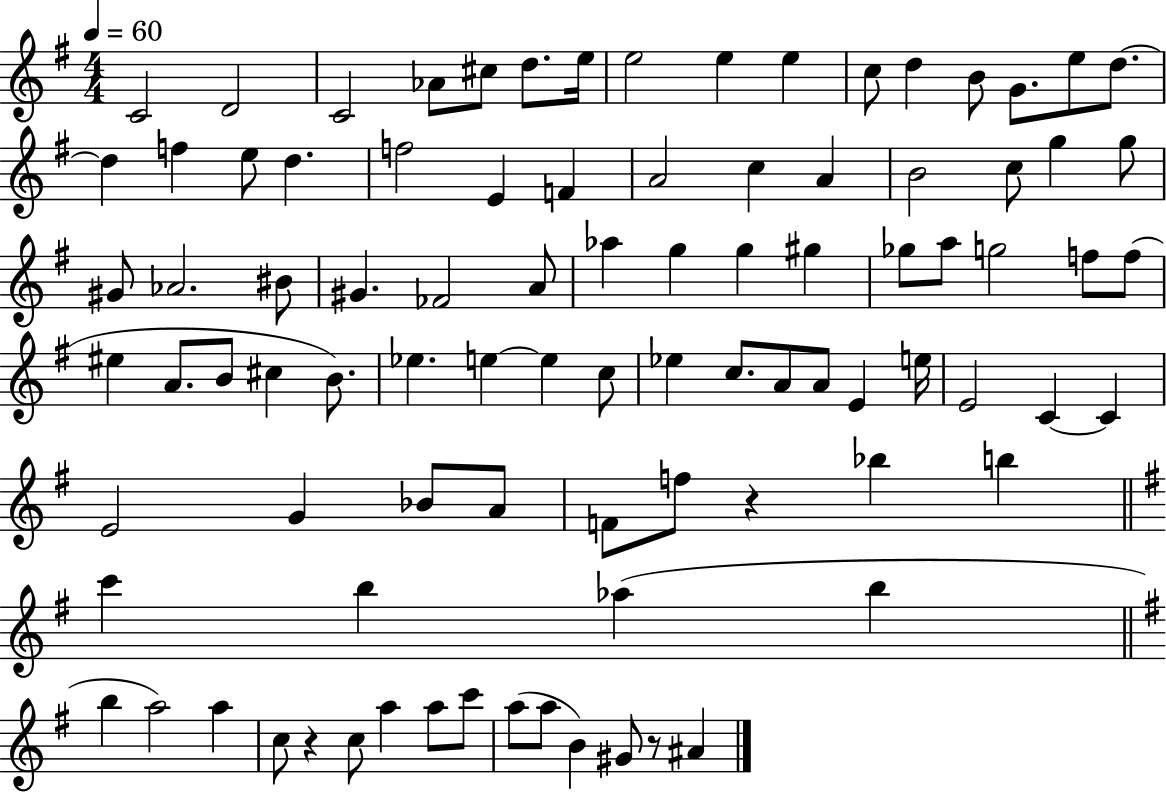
{
  \clef treble
  \numericTimeSignature
  \time 4/4
  \key g \major
  \tempo 4 = 60
  c'2 d'2 | c'2 aes'8 cis''8 d''8. e''16 | e''2 e''4 e''4 | c''8 d''4 b'8 g'8. e''8 d''8.~ | \break d''4 f''4 e''8 d''4. | f''2 e'4 f'4 | a'2 c''4 a'4 | b'2 c''8 g''4 g''8 | \break gis'8 aes'2. bis'8 | gis'4. fes'2 a'8 | aes''4 g''4 g''4 gis''4 | ges''8 a''8 g''2 f''8 f''8( | \break eis''4 a'8. b'8 cis''4 b'8.) | ees''4. e''4~ e''4 c''8 | ees''4 c''8. a'8 a'8 e'4 e''16 | e'2 c'4~ c'4 | \break e'2 g'4 bes'8 a'8 | f'8 f''8 r4 bes''4 b''4 | \bar "||" \break \key g \major c'''4 b''4 aes''4( b''4 | \bar "||" \break \key g \major b''4 a''2) a''4 | c''8 r4 c''8 a''4 a''8 c'''8 | a''8( a''8 b'4) gis'8 r8 ais'4 | \bar "|."
}